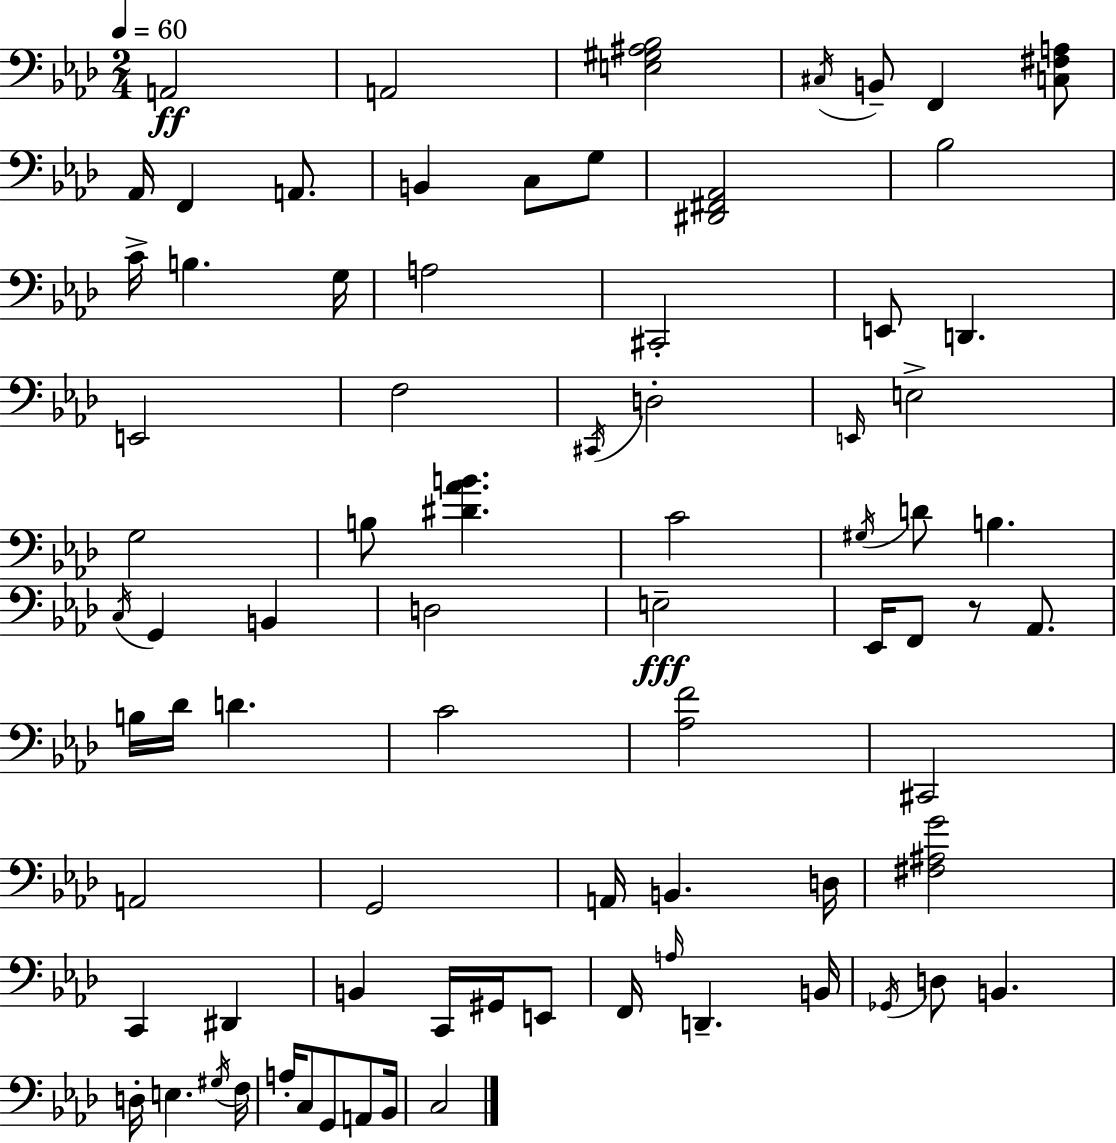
{
  \clef bass
  \numericTimeSignature
  \time 2/4
  \key f \minor
  \tempo 4 = 60
  a,2\ff | a,2 | <e gis ais bes>2 | \acciaccatura { cis16 } b,8-- f,4 <c fis a>8 | \break aes,16 f,4 a,8. | b,4 c8 g8 | <dis, fis, aes,>2 | bes2 | \break c'16-> b4. g16 | a2 | cis,2-. | e,8 d,4. | \break e,2 | f2 | \acciaccatura { cis,16 } d2-. | \grace { e,16 } e2-> | \break g2 | b8 <dis' aes' b'>4. | c'2 | \acciaccatura { gis16 } d'8 b4. | \break \acciaccatura { c16 } g,4 b,4 | d2 | e2--\fff | ees,16 f,8 r8 aes,8. | \break b16 des'16 d'4. | c'2 | <aes f'>2 | cis,2 | \break a,2 | g,2 | a,16 b,4. d16 | <fis ais g'>2 | \break c,4 dis,4 | b,4 c,16 gis,16 e,8 | f,16 \grace { a16 } d,4.-- b,16 | \acciaccatura { ges,16 } d8 b,4. | \break d16-. e4. \acciaccatura { gis16 } f16 | a16-. c8 g,8 a,8 bes,16 | c2 | \bar "|."
}